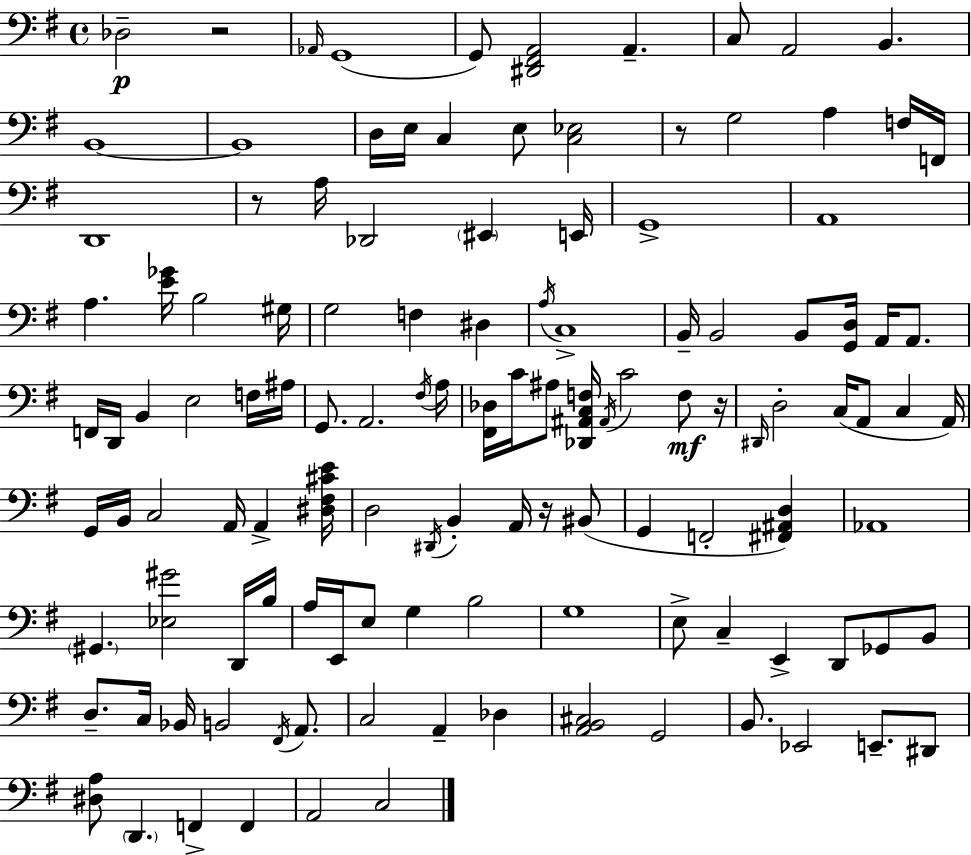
{
  \clef bass
  \time 4/4
  \defaultTimeSignature
  \key e \minor
  des2--\p r2 | \grace { aes,16 }( g,1 | g,8) <dis, fis, a,>2 a,4.-- | c8 a,2 b,4. | \break b,1~ | b,1 | d16 e16 c4 e8 <c ees>2 | r8 g2 a4 f16 f,16 | \break d,1 | r8 a16 des,2 \parenthesize eis,4 e,16 | g,1-> | a,1 | \break a4. <e' ges'>16 b2 gis16 | g2 f4 dis4 | \acciaccatura { a16 } c1-> | b,16-- b,2 b,8 <g, d>16 a,16 a,8. | \break f,16 d,16 b,4 e2 f16 ais16 | g,8. a,2. \acciaccatura { fis16 } a16 | <fis, des>16 c'16 ais8 <des, ais, c f>16 \acciaccatura { ais,16 } c'2 f8\mf r16 | \grace { dis,16 } d2-. c16( a,8 c4 a,16) | \break g,16 b,16 c2 a,16 a,4-> <dis fis cis' e'>16 | d2 \acciaccatura { dis,16 } b,4-. a,16 r16 bis,8( | g,4 f,2-. <fis, ais, d>4) | aes,1 | \break \parenthesize gis,4. <ees gis'>2 d,16 b16 | a16 e,16 e8 g4 b2 | g1 | e8-> c4-- e,4-> d,8 ges,8 b,8 | \break d8.-- c16 bes,16 b,2 \acciaccatura { fis,16 } a,8. | c2 a,4-- des4 | <a, b, cis>2 g,2 | b,8. ees,2 e,8.-- dis,8 | \break <dis a>8 \parenthesize d,4. f,4-> f,4 | a,2 c2 | \bar "|."
}